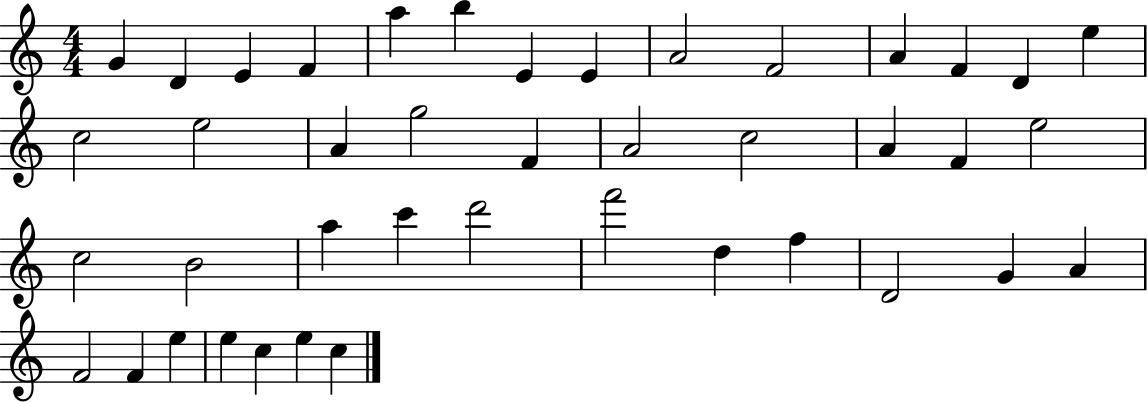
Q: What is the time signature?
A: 4/4